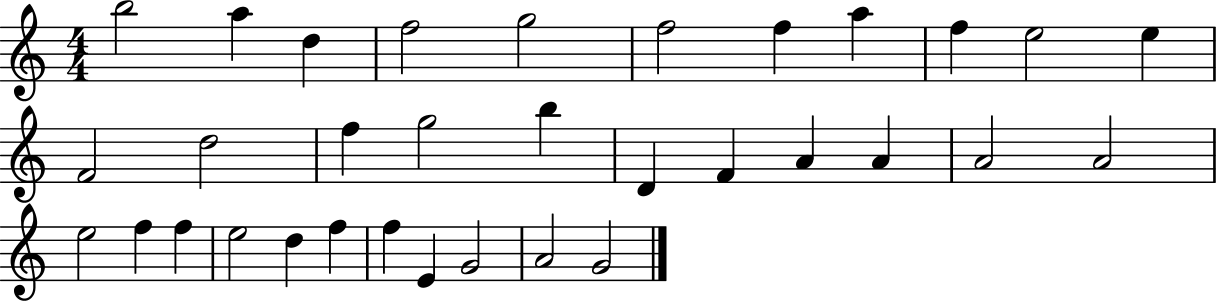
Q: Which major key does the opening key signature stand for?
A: C major